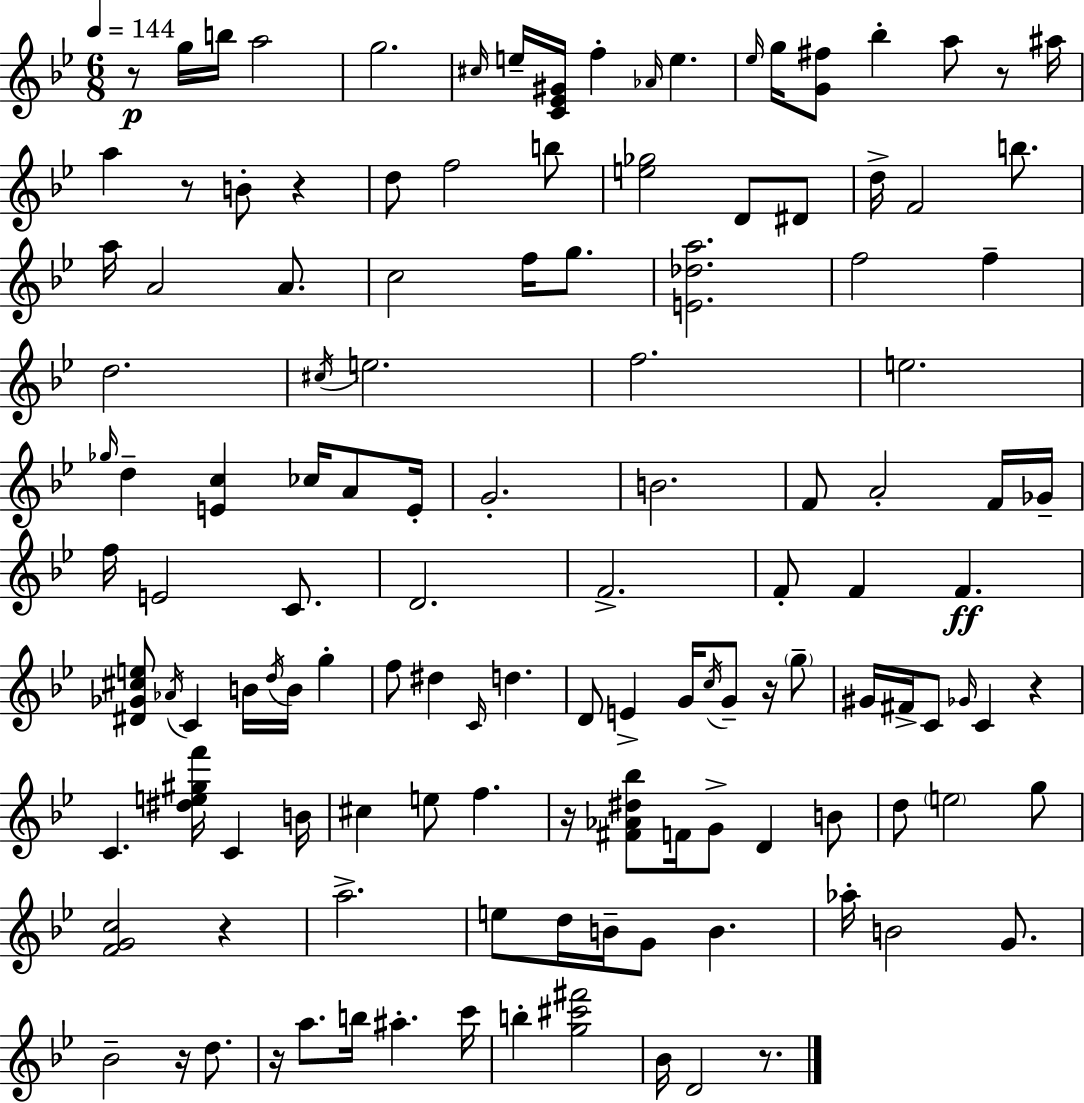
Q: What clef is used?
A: treble